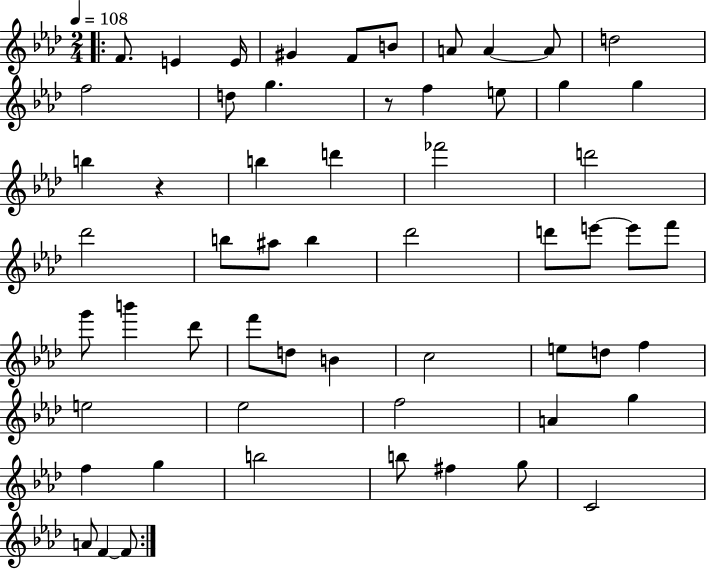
X:1
T:
M:2/4
L:1/8
Q:1/4=108
K:Ab
|: F3/2 =E2 =E/2 | ^G2 F =B | =A =A2- =A | =d4 |
f4 | =d g3 | z f2 =e | g2 g2 |
=b2 z2 | =b2 =d'2 | _f'4 | =d'4 |
d'4 | =b ^a =b2 | d'4 | =d' =e'- =e' f' |
g' =b'2 d' | f' =d =B2 | c4 | =e =d f2 |
=e4 | e4 | f4 | =A2 g2 |
f2 g2 | =b4 | =b ^f2 g | C4 |
=A F2- F :|